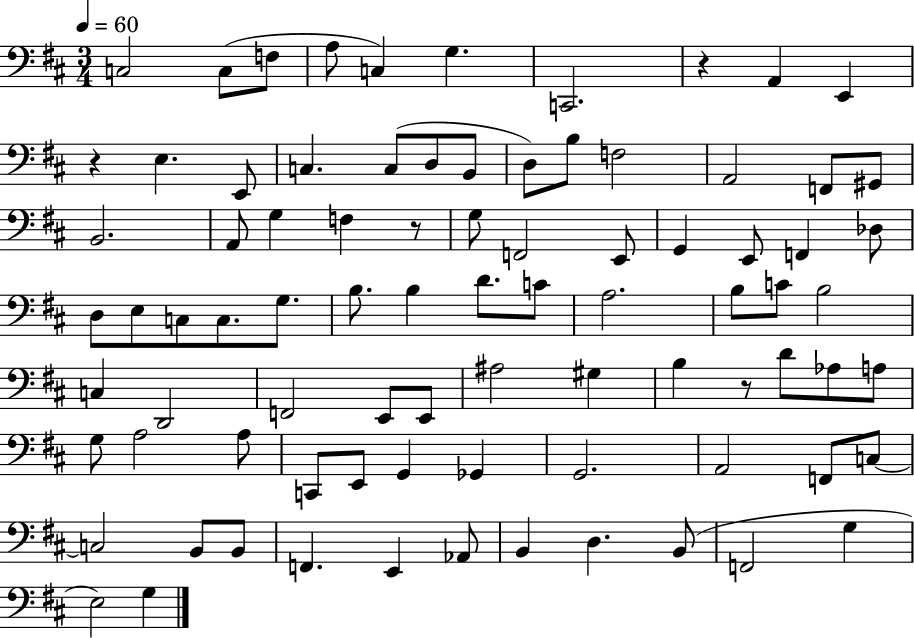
C3/h C3/e F3/e A3/e C3/q G3/q. C2/h. R/q A2/q E2/q R/q E3/q. E2/e C3/q. C3/e D3/e B2/e D3/e B3/e F3/h A2/h F2/e G#2/e B2/h. A2/e G3/q F3/q R/e G3/e F2/h E2/e G2/q E2/e F2/q Db3/e D3/e E3/e C3/e C3/e. G3/e. B3/e. B3/q D4/e. C4/e A3/h. B3/e C4/e B3/h C3/q D2/h F2/h E2/e E2/e A#3/h G#3/q B3/q R/e D4/e Ab3/e A3/e G3/e A3/h A3/e C2/e E2/e G2/q Gb2/q G2/h. A2/h F2/e C3/e C3/h B2/e B2/e F2/q. E2/q Ab2/e B2/q D3/q. B2/e F2/h G3/q E3/h G3/q